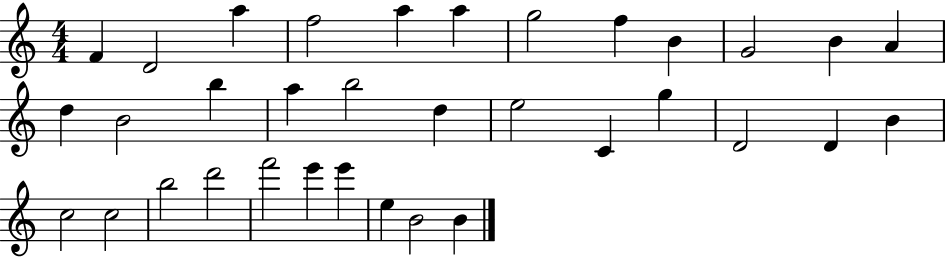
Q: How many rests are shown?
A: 0